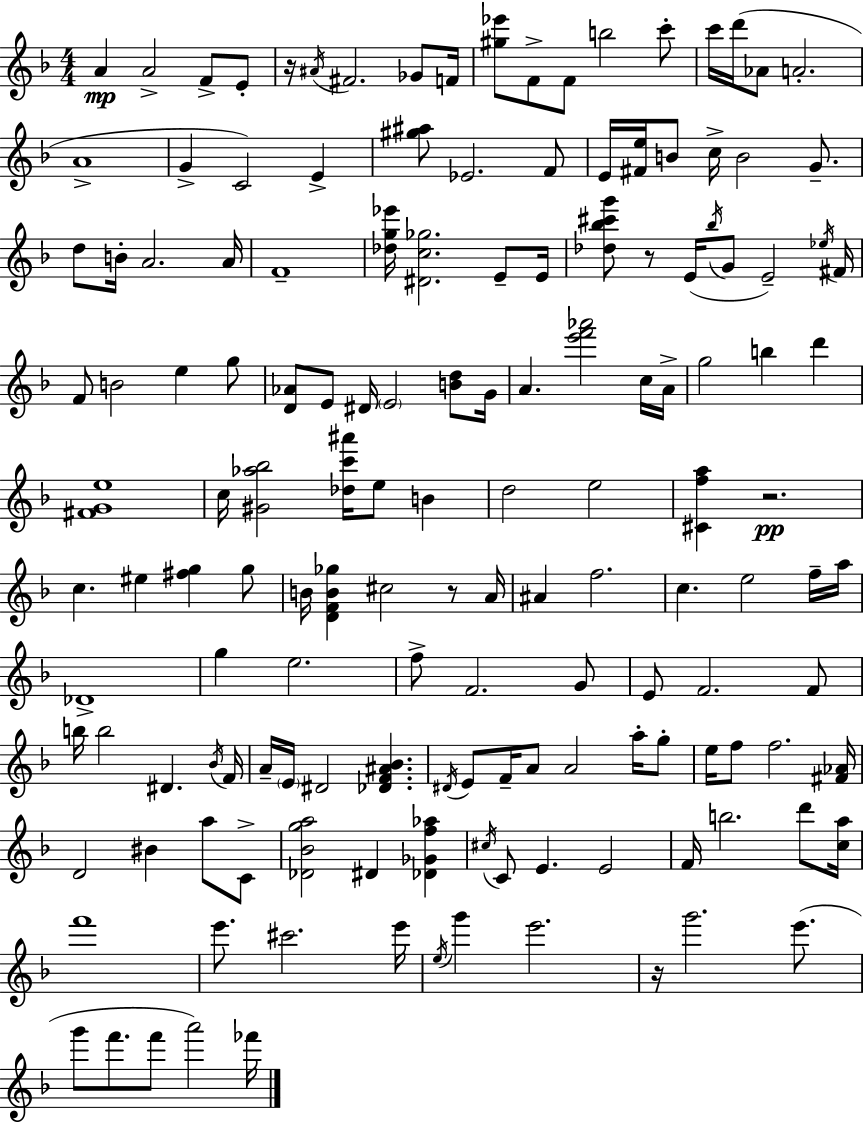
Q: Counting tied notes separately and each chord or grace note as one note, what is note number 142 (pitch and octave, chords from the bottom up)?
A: F6